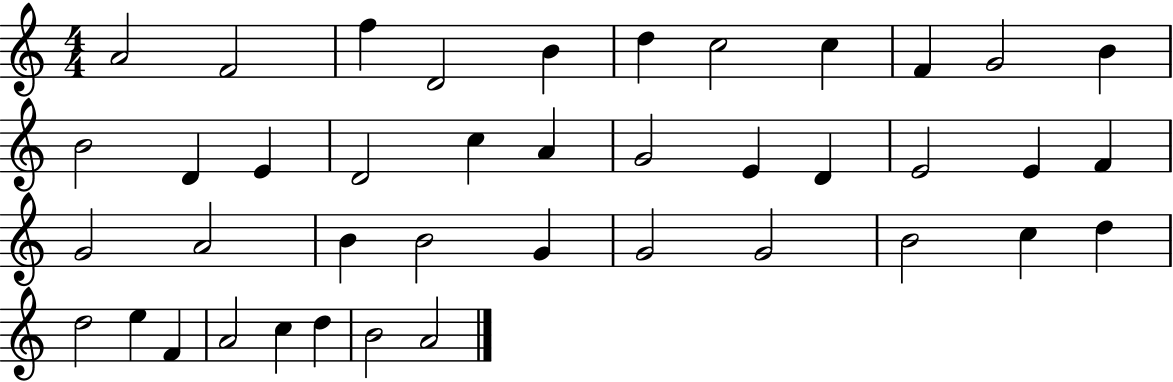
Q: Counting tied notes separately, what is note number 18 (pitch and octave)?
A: G4